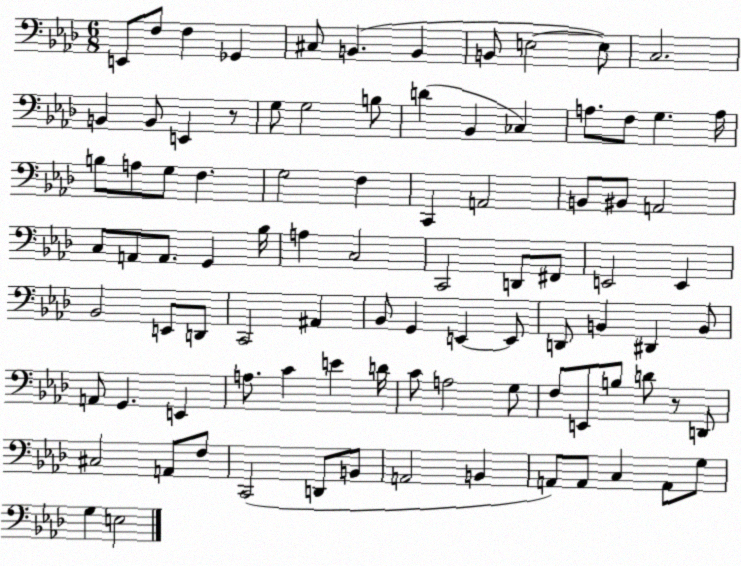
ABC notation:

X:1
T:
M:6/8
L:1/8
K:Ab clef=bass
=E,, F, F,2 _G,,2 | ^C, (=B,,3 =B,,2 | =B,, =E,4- =E,) | C,6 |
=B,,2 =B,, =E,,2 z | G, G,4 =B, | (=D2 B,,2 _C,2) | =A,3/2 F, G,3 =A,/2 |
=B, =A, G, F,3 | G,4 F,2 | C,,2 =A,,4 | =B,, ^B,, =A,,4 |
C, =A,, =A,,3/2 G,,2 B,/2 | =A,2 C,4 | C,,4 =D,, ^F,, | =E,,4 =E,,2 |
B,,4 =E,, =D,, | C,,4 ^A,,2 | B,, G,,2 =E,,2- =E,, | =D,, =B,,2 ^D,,2 =B,, |
=A,, G,,3 =E,,2 | =A,3/2 C2 =E2 =D/2 | C =A,4 G, | F, =E,, =B, =D z =D,, |
^C,4 =A,, F, | (C,,4 =D,, =B,, | =A,,4 =B,,2 | =A,,) =A,, C,2 =A,, G, |
G,2 =E,4 |]